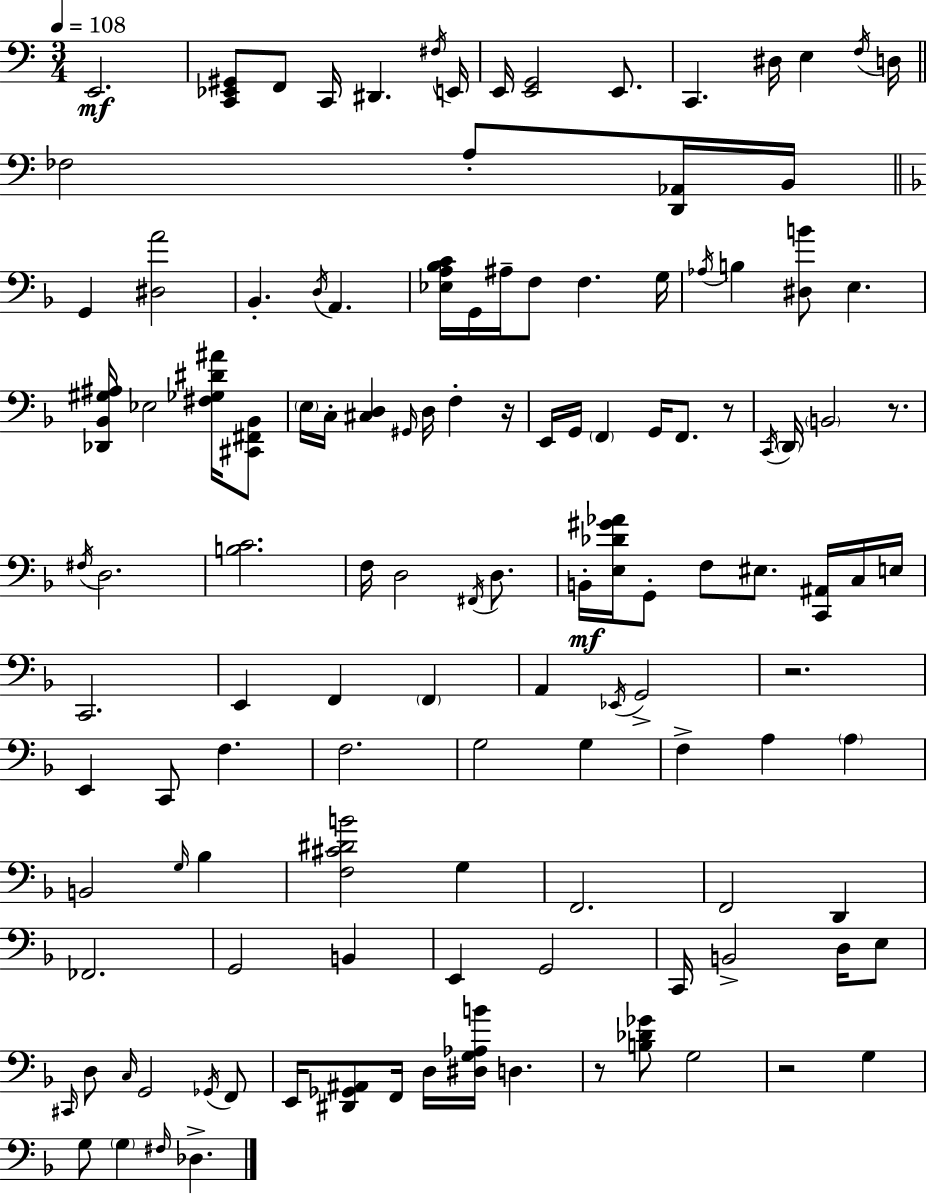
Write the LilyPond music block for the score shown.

{
  \clef bass
  \numericTimeSignature
  \time 3/4
  \key a \minor
  \tempo 4 = 108
  e,2.\mf | <c, ees, gis,>8 f,8 c,16 dis,4. \acciaccatura { fis16 } e,16 | e,16 <e, g,>2 e,8. | c,4. dis16 e4 \acciaccatura { f16 } d16 | \break \bar "||" \break \key a \minor fes2 a8-. <d, aes,>16 b,16 | \bar "||" \break \key d \minor g,4 <dis a'>2 | bes,4.-. \acciaccatura { d16 } a,4. | <ees a bes c'>16 g,16 ais16-- f8 f4. g16 | \acciaccatura { aes16 } b4 <dis b'>8 e4. | \break <des, bes, gis ais>16 ees2 <fis ges dis' ais'>16 <cis, fis, bes,>8 | \parenthesize e16 c16-. <cis d>4 \grace { gis,16 } d16 f4-. r16 | e,16 g,16 \parenthesize f,4 g,16 f,8. r8 | \acciaccatura { c,16 } \parenthesize d,16 \parenthesize b,2 r8. | \break \acciaccatura { fis16 } d2. | <b c'>2. | f16 d2 \acciaccatura { fis,16 } d8. | b,16-.\mf <e des' gis' aes'>16 g,8-. f8 eis8. <c, ais,>16 c16 e16 | \break c,2. | e,4 f,4 \parenthesize f,4 | a,4 \acciaccatura { ees,16 } g,2-> | r2. | \break e,4 c,8 f4. | f2. | g2 g4 | f4-> a4 \parenthesize a4 | \break b,2 \grace { g16 } bes4 | <f cis' dis' b'>2 g4 | f,2. | f,2 d,4 | \break fes,2. | g,2 b,4 | e,4 g,2 | c,16 b,2-> d16 e8 | \break \grace { cis,16 } d8 \grace { c16 } g,2 \acciaccatura { ges,16 } f,8 | e,16 <dis, ges, ais,>8 f,16 d16 <dis g aes b'>16 d4. | r8 <b des' ges'>8 g2 | r2 g4 | \break g8 \parenthesize g4 \grace { fis16 } des4.-> | \bar "|."
}